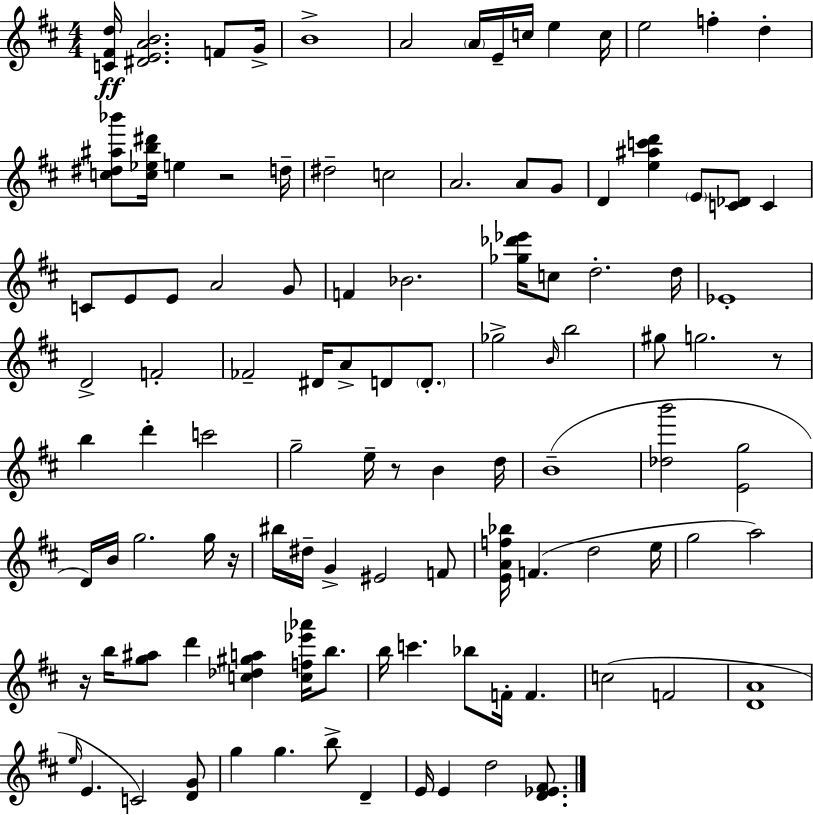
[C4,F#4,D5]/s [D#4,E4,A4,B4]/h. F4/e G4/s B4/w A4/h A4/s E4/s C5/s E5/q C5/s E5/h F5/q D5/q [C5,D#5,A#5,Bb6]/e [C5,Eb5,B5,D#6]/s E5/q R/h D5/s D#5/h C5/h A4/h. A4/e G4/e D4/q [E5,A#5,C6,D6]/q E4/e [C4,Db4]/e C4/q C4/e E4/e E4/e A4/h G4/e F4/q Bb4/h. [Gb5,Db6,Eb6]/s C5/e D5/h. D5/s Eb4/w D4/h F4/h Fb4/h D#4/s A4/e D4/e D4/e. Gb5/h {B4/s} B5/h G#5/e G5/h. R/e B5/q D6/q C6/h G5/h E5/s R/e B4/q D5/s B4/w [Db5,B6]/h [E4,G5]/h D4/s B4/s G5/h. G5/s R/s B#5/s D#5/s G4/q E#4/h F4/e [E4,A4,F5,Bb5]/s F4/q. D5/h E5/s G5/h A5/h R/s B5/s [G5,A#5]/e D6/q [C5,Db5,G#5,A5]/q [C5,F5,Eb6,Ab6]/s B5/e. B5/s C6/q. Bb5/e F4/s F4/q. C5/h F4/h [D4,A4]/w {E5/s} E4/q. C4/h [D4,G4]/e G5/q G5/q. B5/e D4/q E4/s E4/q D5/h [D4,Eb4,F#4]/e.